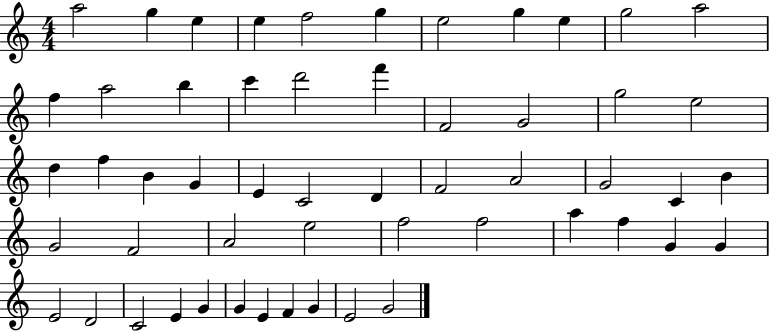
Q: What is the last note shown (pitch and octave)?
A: G4